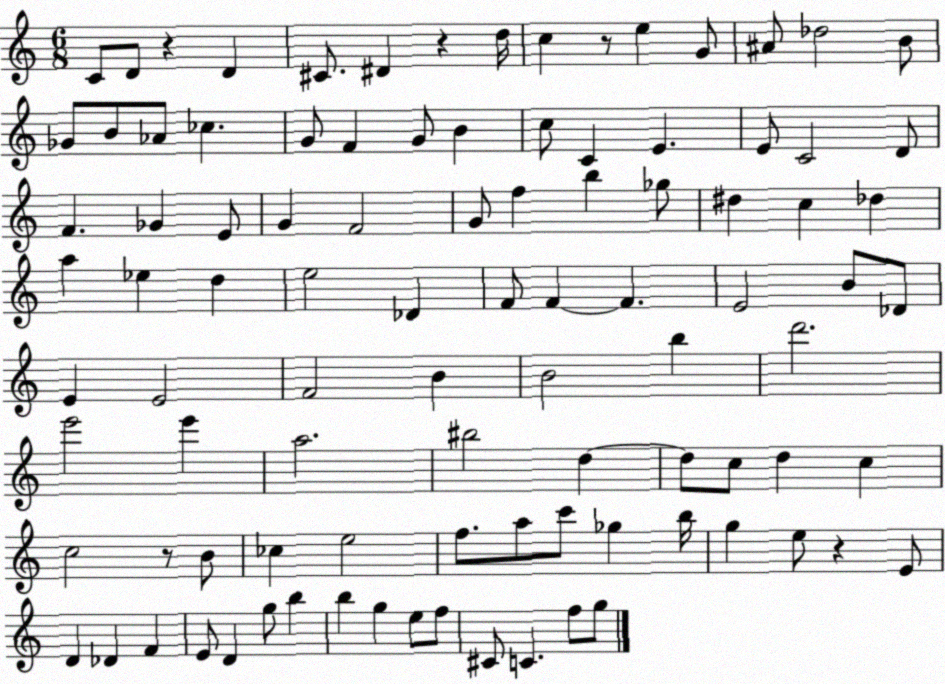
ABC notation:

X:1
T:
M:6/8
L:1/8
K:C
C D z2 D2 | ^C3/2 ^D2 z2 =d/2 | c2 z e2 G | ^A _d4 B |
_G B _A _c3 | G F2 G B2 | c C2 E3 | E C4 D |
F3 _G2 E | G2 F4 | G f2 b2 _g | ^d2 c2 _d2 |
a2 _e2 d2 | e4 _D2 | F F2- F3 | E4 B _D |
E2 E4 | F4 B2 | B4 b2 | d'6 |
e'4 e'2 | a6 | ^b4 d2- | d c d2 c2 |
c4 z B | _c2 e4 | f3/2 a c' _g2 b/2 | g2 e z2 E |
D2 _D2 F2 | E D2 g b2 | b2 g2 e f | ^C =C3 f g |]